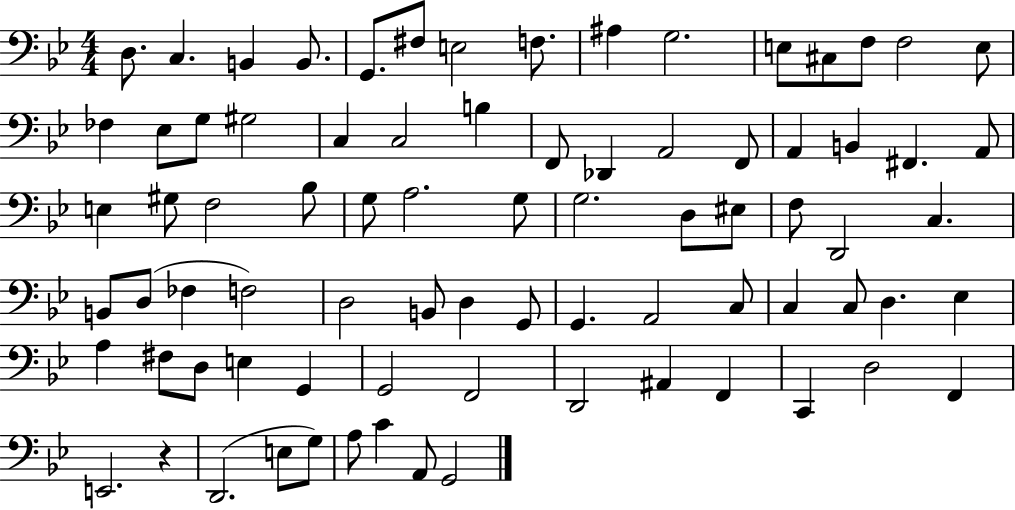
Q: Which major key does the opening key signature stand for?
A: Bb major